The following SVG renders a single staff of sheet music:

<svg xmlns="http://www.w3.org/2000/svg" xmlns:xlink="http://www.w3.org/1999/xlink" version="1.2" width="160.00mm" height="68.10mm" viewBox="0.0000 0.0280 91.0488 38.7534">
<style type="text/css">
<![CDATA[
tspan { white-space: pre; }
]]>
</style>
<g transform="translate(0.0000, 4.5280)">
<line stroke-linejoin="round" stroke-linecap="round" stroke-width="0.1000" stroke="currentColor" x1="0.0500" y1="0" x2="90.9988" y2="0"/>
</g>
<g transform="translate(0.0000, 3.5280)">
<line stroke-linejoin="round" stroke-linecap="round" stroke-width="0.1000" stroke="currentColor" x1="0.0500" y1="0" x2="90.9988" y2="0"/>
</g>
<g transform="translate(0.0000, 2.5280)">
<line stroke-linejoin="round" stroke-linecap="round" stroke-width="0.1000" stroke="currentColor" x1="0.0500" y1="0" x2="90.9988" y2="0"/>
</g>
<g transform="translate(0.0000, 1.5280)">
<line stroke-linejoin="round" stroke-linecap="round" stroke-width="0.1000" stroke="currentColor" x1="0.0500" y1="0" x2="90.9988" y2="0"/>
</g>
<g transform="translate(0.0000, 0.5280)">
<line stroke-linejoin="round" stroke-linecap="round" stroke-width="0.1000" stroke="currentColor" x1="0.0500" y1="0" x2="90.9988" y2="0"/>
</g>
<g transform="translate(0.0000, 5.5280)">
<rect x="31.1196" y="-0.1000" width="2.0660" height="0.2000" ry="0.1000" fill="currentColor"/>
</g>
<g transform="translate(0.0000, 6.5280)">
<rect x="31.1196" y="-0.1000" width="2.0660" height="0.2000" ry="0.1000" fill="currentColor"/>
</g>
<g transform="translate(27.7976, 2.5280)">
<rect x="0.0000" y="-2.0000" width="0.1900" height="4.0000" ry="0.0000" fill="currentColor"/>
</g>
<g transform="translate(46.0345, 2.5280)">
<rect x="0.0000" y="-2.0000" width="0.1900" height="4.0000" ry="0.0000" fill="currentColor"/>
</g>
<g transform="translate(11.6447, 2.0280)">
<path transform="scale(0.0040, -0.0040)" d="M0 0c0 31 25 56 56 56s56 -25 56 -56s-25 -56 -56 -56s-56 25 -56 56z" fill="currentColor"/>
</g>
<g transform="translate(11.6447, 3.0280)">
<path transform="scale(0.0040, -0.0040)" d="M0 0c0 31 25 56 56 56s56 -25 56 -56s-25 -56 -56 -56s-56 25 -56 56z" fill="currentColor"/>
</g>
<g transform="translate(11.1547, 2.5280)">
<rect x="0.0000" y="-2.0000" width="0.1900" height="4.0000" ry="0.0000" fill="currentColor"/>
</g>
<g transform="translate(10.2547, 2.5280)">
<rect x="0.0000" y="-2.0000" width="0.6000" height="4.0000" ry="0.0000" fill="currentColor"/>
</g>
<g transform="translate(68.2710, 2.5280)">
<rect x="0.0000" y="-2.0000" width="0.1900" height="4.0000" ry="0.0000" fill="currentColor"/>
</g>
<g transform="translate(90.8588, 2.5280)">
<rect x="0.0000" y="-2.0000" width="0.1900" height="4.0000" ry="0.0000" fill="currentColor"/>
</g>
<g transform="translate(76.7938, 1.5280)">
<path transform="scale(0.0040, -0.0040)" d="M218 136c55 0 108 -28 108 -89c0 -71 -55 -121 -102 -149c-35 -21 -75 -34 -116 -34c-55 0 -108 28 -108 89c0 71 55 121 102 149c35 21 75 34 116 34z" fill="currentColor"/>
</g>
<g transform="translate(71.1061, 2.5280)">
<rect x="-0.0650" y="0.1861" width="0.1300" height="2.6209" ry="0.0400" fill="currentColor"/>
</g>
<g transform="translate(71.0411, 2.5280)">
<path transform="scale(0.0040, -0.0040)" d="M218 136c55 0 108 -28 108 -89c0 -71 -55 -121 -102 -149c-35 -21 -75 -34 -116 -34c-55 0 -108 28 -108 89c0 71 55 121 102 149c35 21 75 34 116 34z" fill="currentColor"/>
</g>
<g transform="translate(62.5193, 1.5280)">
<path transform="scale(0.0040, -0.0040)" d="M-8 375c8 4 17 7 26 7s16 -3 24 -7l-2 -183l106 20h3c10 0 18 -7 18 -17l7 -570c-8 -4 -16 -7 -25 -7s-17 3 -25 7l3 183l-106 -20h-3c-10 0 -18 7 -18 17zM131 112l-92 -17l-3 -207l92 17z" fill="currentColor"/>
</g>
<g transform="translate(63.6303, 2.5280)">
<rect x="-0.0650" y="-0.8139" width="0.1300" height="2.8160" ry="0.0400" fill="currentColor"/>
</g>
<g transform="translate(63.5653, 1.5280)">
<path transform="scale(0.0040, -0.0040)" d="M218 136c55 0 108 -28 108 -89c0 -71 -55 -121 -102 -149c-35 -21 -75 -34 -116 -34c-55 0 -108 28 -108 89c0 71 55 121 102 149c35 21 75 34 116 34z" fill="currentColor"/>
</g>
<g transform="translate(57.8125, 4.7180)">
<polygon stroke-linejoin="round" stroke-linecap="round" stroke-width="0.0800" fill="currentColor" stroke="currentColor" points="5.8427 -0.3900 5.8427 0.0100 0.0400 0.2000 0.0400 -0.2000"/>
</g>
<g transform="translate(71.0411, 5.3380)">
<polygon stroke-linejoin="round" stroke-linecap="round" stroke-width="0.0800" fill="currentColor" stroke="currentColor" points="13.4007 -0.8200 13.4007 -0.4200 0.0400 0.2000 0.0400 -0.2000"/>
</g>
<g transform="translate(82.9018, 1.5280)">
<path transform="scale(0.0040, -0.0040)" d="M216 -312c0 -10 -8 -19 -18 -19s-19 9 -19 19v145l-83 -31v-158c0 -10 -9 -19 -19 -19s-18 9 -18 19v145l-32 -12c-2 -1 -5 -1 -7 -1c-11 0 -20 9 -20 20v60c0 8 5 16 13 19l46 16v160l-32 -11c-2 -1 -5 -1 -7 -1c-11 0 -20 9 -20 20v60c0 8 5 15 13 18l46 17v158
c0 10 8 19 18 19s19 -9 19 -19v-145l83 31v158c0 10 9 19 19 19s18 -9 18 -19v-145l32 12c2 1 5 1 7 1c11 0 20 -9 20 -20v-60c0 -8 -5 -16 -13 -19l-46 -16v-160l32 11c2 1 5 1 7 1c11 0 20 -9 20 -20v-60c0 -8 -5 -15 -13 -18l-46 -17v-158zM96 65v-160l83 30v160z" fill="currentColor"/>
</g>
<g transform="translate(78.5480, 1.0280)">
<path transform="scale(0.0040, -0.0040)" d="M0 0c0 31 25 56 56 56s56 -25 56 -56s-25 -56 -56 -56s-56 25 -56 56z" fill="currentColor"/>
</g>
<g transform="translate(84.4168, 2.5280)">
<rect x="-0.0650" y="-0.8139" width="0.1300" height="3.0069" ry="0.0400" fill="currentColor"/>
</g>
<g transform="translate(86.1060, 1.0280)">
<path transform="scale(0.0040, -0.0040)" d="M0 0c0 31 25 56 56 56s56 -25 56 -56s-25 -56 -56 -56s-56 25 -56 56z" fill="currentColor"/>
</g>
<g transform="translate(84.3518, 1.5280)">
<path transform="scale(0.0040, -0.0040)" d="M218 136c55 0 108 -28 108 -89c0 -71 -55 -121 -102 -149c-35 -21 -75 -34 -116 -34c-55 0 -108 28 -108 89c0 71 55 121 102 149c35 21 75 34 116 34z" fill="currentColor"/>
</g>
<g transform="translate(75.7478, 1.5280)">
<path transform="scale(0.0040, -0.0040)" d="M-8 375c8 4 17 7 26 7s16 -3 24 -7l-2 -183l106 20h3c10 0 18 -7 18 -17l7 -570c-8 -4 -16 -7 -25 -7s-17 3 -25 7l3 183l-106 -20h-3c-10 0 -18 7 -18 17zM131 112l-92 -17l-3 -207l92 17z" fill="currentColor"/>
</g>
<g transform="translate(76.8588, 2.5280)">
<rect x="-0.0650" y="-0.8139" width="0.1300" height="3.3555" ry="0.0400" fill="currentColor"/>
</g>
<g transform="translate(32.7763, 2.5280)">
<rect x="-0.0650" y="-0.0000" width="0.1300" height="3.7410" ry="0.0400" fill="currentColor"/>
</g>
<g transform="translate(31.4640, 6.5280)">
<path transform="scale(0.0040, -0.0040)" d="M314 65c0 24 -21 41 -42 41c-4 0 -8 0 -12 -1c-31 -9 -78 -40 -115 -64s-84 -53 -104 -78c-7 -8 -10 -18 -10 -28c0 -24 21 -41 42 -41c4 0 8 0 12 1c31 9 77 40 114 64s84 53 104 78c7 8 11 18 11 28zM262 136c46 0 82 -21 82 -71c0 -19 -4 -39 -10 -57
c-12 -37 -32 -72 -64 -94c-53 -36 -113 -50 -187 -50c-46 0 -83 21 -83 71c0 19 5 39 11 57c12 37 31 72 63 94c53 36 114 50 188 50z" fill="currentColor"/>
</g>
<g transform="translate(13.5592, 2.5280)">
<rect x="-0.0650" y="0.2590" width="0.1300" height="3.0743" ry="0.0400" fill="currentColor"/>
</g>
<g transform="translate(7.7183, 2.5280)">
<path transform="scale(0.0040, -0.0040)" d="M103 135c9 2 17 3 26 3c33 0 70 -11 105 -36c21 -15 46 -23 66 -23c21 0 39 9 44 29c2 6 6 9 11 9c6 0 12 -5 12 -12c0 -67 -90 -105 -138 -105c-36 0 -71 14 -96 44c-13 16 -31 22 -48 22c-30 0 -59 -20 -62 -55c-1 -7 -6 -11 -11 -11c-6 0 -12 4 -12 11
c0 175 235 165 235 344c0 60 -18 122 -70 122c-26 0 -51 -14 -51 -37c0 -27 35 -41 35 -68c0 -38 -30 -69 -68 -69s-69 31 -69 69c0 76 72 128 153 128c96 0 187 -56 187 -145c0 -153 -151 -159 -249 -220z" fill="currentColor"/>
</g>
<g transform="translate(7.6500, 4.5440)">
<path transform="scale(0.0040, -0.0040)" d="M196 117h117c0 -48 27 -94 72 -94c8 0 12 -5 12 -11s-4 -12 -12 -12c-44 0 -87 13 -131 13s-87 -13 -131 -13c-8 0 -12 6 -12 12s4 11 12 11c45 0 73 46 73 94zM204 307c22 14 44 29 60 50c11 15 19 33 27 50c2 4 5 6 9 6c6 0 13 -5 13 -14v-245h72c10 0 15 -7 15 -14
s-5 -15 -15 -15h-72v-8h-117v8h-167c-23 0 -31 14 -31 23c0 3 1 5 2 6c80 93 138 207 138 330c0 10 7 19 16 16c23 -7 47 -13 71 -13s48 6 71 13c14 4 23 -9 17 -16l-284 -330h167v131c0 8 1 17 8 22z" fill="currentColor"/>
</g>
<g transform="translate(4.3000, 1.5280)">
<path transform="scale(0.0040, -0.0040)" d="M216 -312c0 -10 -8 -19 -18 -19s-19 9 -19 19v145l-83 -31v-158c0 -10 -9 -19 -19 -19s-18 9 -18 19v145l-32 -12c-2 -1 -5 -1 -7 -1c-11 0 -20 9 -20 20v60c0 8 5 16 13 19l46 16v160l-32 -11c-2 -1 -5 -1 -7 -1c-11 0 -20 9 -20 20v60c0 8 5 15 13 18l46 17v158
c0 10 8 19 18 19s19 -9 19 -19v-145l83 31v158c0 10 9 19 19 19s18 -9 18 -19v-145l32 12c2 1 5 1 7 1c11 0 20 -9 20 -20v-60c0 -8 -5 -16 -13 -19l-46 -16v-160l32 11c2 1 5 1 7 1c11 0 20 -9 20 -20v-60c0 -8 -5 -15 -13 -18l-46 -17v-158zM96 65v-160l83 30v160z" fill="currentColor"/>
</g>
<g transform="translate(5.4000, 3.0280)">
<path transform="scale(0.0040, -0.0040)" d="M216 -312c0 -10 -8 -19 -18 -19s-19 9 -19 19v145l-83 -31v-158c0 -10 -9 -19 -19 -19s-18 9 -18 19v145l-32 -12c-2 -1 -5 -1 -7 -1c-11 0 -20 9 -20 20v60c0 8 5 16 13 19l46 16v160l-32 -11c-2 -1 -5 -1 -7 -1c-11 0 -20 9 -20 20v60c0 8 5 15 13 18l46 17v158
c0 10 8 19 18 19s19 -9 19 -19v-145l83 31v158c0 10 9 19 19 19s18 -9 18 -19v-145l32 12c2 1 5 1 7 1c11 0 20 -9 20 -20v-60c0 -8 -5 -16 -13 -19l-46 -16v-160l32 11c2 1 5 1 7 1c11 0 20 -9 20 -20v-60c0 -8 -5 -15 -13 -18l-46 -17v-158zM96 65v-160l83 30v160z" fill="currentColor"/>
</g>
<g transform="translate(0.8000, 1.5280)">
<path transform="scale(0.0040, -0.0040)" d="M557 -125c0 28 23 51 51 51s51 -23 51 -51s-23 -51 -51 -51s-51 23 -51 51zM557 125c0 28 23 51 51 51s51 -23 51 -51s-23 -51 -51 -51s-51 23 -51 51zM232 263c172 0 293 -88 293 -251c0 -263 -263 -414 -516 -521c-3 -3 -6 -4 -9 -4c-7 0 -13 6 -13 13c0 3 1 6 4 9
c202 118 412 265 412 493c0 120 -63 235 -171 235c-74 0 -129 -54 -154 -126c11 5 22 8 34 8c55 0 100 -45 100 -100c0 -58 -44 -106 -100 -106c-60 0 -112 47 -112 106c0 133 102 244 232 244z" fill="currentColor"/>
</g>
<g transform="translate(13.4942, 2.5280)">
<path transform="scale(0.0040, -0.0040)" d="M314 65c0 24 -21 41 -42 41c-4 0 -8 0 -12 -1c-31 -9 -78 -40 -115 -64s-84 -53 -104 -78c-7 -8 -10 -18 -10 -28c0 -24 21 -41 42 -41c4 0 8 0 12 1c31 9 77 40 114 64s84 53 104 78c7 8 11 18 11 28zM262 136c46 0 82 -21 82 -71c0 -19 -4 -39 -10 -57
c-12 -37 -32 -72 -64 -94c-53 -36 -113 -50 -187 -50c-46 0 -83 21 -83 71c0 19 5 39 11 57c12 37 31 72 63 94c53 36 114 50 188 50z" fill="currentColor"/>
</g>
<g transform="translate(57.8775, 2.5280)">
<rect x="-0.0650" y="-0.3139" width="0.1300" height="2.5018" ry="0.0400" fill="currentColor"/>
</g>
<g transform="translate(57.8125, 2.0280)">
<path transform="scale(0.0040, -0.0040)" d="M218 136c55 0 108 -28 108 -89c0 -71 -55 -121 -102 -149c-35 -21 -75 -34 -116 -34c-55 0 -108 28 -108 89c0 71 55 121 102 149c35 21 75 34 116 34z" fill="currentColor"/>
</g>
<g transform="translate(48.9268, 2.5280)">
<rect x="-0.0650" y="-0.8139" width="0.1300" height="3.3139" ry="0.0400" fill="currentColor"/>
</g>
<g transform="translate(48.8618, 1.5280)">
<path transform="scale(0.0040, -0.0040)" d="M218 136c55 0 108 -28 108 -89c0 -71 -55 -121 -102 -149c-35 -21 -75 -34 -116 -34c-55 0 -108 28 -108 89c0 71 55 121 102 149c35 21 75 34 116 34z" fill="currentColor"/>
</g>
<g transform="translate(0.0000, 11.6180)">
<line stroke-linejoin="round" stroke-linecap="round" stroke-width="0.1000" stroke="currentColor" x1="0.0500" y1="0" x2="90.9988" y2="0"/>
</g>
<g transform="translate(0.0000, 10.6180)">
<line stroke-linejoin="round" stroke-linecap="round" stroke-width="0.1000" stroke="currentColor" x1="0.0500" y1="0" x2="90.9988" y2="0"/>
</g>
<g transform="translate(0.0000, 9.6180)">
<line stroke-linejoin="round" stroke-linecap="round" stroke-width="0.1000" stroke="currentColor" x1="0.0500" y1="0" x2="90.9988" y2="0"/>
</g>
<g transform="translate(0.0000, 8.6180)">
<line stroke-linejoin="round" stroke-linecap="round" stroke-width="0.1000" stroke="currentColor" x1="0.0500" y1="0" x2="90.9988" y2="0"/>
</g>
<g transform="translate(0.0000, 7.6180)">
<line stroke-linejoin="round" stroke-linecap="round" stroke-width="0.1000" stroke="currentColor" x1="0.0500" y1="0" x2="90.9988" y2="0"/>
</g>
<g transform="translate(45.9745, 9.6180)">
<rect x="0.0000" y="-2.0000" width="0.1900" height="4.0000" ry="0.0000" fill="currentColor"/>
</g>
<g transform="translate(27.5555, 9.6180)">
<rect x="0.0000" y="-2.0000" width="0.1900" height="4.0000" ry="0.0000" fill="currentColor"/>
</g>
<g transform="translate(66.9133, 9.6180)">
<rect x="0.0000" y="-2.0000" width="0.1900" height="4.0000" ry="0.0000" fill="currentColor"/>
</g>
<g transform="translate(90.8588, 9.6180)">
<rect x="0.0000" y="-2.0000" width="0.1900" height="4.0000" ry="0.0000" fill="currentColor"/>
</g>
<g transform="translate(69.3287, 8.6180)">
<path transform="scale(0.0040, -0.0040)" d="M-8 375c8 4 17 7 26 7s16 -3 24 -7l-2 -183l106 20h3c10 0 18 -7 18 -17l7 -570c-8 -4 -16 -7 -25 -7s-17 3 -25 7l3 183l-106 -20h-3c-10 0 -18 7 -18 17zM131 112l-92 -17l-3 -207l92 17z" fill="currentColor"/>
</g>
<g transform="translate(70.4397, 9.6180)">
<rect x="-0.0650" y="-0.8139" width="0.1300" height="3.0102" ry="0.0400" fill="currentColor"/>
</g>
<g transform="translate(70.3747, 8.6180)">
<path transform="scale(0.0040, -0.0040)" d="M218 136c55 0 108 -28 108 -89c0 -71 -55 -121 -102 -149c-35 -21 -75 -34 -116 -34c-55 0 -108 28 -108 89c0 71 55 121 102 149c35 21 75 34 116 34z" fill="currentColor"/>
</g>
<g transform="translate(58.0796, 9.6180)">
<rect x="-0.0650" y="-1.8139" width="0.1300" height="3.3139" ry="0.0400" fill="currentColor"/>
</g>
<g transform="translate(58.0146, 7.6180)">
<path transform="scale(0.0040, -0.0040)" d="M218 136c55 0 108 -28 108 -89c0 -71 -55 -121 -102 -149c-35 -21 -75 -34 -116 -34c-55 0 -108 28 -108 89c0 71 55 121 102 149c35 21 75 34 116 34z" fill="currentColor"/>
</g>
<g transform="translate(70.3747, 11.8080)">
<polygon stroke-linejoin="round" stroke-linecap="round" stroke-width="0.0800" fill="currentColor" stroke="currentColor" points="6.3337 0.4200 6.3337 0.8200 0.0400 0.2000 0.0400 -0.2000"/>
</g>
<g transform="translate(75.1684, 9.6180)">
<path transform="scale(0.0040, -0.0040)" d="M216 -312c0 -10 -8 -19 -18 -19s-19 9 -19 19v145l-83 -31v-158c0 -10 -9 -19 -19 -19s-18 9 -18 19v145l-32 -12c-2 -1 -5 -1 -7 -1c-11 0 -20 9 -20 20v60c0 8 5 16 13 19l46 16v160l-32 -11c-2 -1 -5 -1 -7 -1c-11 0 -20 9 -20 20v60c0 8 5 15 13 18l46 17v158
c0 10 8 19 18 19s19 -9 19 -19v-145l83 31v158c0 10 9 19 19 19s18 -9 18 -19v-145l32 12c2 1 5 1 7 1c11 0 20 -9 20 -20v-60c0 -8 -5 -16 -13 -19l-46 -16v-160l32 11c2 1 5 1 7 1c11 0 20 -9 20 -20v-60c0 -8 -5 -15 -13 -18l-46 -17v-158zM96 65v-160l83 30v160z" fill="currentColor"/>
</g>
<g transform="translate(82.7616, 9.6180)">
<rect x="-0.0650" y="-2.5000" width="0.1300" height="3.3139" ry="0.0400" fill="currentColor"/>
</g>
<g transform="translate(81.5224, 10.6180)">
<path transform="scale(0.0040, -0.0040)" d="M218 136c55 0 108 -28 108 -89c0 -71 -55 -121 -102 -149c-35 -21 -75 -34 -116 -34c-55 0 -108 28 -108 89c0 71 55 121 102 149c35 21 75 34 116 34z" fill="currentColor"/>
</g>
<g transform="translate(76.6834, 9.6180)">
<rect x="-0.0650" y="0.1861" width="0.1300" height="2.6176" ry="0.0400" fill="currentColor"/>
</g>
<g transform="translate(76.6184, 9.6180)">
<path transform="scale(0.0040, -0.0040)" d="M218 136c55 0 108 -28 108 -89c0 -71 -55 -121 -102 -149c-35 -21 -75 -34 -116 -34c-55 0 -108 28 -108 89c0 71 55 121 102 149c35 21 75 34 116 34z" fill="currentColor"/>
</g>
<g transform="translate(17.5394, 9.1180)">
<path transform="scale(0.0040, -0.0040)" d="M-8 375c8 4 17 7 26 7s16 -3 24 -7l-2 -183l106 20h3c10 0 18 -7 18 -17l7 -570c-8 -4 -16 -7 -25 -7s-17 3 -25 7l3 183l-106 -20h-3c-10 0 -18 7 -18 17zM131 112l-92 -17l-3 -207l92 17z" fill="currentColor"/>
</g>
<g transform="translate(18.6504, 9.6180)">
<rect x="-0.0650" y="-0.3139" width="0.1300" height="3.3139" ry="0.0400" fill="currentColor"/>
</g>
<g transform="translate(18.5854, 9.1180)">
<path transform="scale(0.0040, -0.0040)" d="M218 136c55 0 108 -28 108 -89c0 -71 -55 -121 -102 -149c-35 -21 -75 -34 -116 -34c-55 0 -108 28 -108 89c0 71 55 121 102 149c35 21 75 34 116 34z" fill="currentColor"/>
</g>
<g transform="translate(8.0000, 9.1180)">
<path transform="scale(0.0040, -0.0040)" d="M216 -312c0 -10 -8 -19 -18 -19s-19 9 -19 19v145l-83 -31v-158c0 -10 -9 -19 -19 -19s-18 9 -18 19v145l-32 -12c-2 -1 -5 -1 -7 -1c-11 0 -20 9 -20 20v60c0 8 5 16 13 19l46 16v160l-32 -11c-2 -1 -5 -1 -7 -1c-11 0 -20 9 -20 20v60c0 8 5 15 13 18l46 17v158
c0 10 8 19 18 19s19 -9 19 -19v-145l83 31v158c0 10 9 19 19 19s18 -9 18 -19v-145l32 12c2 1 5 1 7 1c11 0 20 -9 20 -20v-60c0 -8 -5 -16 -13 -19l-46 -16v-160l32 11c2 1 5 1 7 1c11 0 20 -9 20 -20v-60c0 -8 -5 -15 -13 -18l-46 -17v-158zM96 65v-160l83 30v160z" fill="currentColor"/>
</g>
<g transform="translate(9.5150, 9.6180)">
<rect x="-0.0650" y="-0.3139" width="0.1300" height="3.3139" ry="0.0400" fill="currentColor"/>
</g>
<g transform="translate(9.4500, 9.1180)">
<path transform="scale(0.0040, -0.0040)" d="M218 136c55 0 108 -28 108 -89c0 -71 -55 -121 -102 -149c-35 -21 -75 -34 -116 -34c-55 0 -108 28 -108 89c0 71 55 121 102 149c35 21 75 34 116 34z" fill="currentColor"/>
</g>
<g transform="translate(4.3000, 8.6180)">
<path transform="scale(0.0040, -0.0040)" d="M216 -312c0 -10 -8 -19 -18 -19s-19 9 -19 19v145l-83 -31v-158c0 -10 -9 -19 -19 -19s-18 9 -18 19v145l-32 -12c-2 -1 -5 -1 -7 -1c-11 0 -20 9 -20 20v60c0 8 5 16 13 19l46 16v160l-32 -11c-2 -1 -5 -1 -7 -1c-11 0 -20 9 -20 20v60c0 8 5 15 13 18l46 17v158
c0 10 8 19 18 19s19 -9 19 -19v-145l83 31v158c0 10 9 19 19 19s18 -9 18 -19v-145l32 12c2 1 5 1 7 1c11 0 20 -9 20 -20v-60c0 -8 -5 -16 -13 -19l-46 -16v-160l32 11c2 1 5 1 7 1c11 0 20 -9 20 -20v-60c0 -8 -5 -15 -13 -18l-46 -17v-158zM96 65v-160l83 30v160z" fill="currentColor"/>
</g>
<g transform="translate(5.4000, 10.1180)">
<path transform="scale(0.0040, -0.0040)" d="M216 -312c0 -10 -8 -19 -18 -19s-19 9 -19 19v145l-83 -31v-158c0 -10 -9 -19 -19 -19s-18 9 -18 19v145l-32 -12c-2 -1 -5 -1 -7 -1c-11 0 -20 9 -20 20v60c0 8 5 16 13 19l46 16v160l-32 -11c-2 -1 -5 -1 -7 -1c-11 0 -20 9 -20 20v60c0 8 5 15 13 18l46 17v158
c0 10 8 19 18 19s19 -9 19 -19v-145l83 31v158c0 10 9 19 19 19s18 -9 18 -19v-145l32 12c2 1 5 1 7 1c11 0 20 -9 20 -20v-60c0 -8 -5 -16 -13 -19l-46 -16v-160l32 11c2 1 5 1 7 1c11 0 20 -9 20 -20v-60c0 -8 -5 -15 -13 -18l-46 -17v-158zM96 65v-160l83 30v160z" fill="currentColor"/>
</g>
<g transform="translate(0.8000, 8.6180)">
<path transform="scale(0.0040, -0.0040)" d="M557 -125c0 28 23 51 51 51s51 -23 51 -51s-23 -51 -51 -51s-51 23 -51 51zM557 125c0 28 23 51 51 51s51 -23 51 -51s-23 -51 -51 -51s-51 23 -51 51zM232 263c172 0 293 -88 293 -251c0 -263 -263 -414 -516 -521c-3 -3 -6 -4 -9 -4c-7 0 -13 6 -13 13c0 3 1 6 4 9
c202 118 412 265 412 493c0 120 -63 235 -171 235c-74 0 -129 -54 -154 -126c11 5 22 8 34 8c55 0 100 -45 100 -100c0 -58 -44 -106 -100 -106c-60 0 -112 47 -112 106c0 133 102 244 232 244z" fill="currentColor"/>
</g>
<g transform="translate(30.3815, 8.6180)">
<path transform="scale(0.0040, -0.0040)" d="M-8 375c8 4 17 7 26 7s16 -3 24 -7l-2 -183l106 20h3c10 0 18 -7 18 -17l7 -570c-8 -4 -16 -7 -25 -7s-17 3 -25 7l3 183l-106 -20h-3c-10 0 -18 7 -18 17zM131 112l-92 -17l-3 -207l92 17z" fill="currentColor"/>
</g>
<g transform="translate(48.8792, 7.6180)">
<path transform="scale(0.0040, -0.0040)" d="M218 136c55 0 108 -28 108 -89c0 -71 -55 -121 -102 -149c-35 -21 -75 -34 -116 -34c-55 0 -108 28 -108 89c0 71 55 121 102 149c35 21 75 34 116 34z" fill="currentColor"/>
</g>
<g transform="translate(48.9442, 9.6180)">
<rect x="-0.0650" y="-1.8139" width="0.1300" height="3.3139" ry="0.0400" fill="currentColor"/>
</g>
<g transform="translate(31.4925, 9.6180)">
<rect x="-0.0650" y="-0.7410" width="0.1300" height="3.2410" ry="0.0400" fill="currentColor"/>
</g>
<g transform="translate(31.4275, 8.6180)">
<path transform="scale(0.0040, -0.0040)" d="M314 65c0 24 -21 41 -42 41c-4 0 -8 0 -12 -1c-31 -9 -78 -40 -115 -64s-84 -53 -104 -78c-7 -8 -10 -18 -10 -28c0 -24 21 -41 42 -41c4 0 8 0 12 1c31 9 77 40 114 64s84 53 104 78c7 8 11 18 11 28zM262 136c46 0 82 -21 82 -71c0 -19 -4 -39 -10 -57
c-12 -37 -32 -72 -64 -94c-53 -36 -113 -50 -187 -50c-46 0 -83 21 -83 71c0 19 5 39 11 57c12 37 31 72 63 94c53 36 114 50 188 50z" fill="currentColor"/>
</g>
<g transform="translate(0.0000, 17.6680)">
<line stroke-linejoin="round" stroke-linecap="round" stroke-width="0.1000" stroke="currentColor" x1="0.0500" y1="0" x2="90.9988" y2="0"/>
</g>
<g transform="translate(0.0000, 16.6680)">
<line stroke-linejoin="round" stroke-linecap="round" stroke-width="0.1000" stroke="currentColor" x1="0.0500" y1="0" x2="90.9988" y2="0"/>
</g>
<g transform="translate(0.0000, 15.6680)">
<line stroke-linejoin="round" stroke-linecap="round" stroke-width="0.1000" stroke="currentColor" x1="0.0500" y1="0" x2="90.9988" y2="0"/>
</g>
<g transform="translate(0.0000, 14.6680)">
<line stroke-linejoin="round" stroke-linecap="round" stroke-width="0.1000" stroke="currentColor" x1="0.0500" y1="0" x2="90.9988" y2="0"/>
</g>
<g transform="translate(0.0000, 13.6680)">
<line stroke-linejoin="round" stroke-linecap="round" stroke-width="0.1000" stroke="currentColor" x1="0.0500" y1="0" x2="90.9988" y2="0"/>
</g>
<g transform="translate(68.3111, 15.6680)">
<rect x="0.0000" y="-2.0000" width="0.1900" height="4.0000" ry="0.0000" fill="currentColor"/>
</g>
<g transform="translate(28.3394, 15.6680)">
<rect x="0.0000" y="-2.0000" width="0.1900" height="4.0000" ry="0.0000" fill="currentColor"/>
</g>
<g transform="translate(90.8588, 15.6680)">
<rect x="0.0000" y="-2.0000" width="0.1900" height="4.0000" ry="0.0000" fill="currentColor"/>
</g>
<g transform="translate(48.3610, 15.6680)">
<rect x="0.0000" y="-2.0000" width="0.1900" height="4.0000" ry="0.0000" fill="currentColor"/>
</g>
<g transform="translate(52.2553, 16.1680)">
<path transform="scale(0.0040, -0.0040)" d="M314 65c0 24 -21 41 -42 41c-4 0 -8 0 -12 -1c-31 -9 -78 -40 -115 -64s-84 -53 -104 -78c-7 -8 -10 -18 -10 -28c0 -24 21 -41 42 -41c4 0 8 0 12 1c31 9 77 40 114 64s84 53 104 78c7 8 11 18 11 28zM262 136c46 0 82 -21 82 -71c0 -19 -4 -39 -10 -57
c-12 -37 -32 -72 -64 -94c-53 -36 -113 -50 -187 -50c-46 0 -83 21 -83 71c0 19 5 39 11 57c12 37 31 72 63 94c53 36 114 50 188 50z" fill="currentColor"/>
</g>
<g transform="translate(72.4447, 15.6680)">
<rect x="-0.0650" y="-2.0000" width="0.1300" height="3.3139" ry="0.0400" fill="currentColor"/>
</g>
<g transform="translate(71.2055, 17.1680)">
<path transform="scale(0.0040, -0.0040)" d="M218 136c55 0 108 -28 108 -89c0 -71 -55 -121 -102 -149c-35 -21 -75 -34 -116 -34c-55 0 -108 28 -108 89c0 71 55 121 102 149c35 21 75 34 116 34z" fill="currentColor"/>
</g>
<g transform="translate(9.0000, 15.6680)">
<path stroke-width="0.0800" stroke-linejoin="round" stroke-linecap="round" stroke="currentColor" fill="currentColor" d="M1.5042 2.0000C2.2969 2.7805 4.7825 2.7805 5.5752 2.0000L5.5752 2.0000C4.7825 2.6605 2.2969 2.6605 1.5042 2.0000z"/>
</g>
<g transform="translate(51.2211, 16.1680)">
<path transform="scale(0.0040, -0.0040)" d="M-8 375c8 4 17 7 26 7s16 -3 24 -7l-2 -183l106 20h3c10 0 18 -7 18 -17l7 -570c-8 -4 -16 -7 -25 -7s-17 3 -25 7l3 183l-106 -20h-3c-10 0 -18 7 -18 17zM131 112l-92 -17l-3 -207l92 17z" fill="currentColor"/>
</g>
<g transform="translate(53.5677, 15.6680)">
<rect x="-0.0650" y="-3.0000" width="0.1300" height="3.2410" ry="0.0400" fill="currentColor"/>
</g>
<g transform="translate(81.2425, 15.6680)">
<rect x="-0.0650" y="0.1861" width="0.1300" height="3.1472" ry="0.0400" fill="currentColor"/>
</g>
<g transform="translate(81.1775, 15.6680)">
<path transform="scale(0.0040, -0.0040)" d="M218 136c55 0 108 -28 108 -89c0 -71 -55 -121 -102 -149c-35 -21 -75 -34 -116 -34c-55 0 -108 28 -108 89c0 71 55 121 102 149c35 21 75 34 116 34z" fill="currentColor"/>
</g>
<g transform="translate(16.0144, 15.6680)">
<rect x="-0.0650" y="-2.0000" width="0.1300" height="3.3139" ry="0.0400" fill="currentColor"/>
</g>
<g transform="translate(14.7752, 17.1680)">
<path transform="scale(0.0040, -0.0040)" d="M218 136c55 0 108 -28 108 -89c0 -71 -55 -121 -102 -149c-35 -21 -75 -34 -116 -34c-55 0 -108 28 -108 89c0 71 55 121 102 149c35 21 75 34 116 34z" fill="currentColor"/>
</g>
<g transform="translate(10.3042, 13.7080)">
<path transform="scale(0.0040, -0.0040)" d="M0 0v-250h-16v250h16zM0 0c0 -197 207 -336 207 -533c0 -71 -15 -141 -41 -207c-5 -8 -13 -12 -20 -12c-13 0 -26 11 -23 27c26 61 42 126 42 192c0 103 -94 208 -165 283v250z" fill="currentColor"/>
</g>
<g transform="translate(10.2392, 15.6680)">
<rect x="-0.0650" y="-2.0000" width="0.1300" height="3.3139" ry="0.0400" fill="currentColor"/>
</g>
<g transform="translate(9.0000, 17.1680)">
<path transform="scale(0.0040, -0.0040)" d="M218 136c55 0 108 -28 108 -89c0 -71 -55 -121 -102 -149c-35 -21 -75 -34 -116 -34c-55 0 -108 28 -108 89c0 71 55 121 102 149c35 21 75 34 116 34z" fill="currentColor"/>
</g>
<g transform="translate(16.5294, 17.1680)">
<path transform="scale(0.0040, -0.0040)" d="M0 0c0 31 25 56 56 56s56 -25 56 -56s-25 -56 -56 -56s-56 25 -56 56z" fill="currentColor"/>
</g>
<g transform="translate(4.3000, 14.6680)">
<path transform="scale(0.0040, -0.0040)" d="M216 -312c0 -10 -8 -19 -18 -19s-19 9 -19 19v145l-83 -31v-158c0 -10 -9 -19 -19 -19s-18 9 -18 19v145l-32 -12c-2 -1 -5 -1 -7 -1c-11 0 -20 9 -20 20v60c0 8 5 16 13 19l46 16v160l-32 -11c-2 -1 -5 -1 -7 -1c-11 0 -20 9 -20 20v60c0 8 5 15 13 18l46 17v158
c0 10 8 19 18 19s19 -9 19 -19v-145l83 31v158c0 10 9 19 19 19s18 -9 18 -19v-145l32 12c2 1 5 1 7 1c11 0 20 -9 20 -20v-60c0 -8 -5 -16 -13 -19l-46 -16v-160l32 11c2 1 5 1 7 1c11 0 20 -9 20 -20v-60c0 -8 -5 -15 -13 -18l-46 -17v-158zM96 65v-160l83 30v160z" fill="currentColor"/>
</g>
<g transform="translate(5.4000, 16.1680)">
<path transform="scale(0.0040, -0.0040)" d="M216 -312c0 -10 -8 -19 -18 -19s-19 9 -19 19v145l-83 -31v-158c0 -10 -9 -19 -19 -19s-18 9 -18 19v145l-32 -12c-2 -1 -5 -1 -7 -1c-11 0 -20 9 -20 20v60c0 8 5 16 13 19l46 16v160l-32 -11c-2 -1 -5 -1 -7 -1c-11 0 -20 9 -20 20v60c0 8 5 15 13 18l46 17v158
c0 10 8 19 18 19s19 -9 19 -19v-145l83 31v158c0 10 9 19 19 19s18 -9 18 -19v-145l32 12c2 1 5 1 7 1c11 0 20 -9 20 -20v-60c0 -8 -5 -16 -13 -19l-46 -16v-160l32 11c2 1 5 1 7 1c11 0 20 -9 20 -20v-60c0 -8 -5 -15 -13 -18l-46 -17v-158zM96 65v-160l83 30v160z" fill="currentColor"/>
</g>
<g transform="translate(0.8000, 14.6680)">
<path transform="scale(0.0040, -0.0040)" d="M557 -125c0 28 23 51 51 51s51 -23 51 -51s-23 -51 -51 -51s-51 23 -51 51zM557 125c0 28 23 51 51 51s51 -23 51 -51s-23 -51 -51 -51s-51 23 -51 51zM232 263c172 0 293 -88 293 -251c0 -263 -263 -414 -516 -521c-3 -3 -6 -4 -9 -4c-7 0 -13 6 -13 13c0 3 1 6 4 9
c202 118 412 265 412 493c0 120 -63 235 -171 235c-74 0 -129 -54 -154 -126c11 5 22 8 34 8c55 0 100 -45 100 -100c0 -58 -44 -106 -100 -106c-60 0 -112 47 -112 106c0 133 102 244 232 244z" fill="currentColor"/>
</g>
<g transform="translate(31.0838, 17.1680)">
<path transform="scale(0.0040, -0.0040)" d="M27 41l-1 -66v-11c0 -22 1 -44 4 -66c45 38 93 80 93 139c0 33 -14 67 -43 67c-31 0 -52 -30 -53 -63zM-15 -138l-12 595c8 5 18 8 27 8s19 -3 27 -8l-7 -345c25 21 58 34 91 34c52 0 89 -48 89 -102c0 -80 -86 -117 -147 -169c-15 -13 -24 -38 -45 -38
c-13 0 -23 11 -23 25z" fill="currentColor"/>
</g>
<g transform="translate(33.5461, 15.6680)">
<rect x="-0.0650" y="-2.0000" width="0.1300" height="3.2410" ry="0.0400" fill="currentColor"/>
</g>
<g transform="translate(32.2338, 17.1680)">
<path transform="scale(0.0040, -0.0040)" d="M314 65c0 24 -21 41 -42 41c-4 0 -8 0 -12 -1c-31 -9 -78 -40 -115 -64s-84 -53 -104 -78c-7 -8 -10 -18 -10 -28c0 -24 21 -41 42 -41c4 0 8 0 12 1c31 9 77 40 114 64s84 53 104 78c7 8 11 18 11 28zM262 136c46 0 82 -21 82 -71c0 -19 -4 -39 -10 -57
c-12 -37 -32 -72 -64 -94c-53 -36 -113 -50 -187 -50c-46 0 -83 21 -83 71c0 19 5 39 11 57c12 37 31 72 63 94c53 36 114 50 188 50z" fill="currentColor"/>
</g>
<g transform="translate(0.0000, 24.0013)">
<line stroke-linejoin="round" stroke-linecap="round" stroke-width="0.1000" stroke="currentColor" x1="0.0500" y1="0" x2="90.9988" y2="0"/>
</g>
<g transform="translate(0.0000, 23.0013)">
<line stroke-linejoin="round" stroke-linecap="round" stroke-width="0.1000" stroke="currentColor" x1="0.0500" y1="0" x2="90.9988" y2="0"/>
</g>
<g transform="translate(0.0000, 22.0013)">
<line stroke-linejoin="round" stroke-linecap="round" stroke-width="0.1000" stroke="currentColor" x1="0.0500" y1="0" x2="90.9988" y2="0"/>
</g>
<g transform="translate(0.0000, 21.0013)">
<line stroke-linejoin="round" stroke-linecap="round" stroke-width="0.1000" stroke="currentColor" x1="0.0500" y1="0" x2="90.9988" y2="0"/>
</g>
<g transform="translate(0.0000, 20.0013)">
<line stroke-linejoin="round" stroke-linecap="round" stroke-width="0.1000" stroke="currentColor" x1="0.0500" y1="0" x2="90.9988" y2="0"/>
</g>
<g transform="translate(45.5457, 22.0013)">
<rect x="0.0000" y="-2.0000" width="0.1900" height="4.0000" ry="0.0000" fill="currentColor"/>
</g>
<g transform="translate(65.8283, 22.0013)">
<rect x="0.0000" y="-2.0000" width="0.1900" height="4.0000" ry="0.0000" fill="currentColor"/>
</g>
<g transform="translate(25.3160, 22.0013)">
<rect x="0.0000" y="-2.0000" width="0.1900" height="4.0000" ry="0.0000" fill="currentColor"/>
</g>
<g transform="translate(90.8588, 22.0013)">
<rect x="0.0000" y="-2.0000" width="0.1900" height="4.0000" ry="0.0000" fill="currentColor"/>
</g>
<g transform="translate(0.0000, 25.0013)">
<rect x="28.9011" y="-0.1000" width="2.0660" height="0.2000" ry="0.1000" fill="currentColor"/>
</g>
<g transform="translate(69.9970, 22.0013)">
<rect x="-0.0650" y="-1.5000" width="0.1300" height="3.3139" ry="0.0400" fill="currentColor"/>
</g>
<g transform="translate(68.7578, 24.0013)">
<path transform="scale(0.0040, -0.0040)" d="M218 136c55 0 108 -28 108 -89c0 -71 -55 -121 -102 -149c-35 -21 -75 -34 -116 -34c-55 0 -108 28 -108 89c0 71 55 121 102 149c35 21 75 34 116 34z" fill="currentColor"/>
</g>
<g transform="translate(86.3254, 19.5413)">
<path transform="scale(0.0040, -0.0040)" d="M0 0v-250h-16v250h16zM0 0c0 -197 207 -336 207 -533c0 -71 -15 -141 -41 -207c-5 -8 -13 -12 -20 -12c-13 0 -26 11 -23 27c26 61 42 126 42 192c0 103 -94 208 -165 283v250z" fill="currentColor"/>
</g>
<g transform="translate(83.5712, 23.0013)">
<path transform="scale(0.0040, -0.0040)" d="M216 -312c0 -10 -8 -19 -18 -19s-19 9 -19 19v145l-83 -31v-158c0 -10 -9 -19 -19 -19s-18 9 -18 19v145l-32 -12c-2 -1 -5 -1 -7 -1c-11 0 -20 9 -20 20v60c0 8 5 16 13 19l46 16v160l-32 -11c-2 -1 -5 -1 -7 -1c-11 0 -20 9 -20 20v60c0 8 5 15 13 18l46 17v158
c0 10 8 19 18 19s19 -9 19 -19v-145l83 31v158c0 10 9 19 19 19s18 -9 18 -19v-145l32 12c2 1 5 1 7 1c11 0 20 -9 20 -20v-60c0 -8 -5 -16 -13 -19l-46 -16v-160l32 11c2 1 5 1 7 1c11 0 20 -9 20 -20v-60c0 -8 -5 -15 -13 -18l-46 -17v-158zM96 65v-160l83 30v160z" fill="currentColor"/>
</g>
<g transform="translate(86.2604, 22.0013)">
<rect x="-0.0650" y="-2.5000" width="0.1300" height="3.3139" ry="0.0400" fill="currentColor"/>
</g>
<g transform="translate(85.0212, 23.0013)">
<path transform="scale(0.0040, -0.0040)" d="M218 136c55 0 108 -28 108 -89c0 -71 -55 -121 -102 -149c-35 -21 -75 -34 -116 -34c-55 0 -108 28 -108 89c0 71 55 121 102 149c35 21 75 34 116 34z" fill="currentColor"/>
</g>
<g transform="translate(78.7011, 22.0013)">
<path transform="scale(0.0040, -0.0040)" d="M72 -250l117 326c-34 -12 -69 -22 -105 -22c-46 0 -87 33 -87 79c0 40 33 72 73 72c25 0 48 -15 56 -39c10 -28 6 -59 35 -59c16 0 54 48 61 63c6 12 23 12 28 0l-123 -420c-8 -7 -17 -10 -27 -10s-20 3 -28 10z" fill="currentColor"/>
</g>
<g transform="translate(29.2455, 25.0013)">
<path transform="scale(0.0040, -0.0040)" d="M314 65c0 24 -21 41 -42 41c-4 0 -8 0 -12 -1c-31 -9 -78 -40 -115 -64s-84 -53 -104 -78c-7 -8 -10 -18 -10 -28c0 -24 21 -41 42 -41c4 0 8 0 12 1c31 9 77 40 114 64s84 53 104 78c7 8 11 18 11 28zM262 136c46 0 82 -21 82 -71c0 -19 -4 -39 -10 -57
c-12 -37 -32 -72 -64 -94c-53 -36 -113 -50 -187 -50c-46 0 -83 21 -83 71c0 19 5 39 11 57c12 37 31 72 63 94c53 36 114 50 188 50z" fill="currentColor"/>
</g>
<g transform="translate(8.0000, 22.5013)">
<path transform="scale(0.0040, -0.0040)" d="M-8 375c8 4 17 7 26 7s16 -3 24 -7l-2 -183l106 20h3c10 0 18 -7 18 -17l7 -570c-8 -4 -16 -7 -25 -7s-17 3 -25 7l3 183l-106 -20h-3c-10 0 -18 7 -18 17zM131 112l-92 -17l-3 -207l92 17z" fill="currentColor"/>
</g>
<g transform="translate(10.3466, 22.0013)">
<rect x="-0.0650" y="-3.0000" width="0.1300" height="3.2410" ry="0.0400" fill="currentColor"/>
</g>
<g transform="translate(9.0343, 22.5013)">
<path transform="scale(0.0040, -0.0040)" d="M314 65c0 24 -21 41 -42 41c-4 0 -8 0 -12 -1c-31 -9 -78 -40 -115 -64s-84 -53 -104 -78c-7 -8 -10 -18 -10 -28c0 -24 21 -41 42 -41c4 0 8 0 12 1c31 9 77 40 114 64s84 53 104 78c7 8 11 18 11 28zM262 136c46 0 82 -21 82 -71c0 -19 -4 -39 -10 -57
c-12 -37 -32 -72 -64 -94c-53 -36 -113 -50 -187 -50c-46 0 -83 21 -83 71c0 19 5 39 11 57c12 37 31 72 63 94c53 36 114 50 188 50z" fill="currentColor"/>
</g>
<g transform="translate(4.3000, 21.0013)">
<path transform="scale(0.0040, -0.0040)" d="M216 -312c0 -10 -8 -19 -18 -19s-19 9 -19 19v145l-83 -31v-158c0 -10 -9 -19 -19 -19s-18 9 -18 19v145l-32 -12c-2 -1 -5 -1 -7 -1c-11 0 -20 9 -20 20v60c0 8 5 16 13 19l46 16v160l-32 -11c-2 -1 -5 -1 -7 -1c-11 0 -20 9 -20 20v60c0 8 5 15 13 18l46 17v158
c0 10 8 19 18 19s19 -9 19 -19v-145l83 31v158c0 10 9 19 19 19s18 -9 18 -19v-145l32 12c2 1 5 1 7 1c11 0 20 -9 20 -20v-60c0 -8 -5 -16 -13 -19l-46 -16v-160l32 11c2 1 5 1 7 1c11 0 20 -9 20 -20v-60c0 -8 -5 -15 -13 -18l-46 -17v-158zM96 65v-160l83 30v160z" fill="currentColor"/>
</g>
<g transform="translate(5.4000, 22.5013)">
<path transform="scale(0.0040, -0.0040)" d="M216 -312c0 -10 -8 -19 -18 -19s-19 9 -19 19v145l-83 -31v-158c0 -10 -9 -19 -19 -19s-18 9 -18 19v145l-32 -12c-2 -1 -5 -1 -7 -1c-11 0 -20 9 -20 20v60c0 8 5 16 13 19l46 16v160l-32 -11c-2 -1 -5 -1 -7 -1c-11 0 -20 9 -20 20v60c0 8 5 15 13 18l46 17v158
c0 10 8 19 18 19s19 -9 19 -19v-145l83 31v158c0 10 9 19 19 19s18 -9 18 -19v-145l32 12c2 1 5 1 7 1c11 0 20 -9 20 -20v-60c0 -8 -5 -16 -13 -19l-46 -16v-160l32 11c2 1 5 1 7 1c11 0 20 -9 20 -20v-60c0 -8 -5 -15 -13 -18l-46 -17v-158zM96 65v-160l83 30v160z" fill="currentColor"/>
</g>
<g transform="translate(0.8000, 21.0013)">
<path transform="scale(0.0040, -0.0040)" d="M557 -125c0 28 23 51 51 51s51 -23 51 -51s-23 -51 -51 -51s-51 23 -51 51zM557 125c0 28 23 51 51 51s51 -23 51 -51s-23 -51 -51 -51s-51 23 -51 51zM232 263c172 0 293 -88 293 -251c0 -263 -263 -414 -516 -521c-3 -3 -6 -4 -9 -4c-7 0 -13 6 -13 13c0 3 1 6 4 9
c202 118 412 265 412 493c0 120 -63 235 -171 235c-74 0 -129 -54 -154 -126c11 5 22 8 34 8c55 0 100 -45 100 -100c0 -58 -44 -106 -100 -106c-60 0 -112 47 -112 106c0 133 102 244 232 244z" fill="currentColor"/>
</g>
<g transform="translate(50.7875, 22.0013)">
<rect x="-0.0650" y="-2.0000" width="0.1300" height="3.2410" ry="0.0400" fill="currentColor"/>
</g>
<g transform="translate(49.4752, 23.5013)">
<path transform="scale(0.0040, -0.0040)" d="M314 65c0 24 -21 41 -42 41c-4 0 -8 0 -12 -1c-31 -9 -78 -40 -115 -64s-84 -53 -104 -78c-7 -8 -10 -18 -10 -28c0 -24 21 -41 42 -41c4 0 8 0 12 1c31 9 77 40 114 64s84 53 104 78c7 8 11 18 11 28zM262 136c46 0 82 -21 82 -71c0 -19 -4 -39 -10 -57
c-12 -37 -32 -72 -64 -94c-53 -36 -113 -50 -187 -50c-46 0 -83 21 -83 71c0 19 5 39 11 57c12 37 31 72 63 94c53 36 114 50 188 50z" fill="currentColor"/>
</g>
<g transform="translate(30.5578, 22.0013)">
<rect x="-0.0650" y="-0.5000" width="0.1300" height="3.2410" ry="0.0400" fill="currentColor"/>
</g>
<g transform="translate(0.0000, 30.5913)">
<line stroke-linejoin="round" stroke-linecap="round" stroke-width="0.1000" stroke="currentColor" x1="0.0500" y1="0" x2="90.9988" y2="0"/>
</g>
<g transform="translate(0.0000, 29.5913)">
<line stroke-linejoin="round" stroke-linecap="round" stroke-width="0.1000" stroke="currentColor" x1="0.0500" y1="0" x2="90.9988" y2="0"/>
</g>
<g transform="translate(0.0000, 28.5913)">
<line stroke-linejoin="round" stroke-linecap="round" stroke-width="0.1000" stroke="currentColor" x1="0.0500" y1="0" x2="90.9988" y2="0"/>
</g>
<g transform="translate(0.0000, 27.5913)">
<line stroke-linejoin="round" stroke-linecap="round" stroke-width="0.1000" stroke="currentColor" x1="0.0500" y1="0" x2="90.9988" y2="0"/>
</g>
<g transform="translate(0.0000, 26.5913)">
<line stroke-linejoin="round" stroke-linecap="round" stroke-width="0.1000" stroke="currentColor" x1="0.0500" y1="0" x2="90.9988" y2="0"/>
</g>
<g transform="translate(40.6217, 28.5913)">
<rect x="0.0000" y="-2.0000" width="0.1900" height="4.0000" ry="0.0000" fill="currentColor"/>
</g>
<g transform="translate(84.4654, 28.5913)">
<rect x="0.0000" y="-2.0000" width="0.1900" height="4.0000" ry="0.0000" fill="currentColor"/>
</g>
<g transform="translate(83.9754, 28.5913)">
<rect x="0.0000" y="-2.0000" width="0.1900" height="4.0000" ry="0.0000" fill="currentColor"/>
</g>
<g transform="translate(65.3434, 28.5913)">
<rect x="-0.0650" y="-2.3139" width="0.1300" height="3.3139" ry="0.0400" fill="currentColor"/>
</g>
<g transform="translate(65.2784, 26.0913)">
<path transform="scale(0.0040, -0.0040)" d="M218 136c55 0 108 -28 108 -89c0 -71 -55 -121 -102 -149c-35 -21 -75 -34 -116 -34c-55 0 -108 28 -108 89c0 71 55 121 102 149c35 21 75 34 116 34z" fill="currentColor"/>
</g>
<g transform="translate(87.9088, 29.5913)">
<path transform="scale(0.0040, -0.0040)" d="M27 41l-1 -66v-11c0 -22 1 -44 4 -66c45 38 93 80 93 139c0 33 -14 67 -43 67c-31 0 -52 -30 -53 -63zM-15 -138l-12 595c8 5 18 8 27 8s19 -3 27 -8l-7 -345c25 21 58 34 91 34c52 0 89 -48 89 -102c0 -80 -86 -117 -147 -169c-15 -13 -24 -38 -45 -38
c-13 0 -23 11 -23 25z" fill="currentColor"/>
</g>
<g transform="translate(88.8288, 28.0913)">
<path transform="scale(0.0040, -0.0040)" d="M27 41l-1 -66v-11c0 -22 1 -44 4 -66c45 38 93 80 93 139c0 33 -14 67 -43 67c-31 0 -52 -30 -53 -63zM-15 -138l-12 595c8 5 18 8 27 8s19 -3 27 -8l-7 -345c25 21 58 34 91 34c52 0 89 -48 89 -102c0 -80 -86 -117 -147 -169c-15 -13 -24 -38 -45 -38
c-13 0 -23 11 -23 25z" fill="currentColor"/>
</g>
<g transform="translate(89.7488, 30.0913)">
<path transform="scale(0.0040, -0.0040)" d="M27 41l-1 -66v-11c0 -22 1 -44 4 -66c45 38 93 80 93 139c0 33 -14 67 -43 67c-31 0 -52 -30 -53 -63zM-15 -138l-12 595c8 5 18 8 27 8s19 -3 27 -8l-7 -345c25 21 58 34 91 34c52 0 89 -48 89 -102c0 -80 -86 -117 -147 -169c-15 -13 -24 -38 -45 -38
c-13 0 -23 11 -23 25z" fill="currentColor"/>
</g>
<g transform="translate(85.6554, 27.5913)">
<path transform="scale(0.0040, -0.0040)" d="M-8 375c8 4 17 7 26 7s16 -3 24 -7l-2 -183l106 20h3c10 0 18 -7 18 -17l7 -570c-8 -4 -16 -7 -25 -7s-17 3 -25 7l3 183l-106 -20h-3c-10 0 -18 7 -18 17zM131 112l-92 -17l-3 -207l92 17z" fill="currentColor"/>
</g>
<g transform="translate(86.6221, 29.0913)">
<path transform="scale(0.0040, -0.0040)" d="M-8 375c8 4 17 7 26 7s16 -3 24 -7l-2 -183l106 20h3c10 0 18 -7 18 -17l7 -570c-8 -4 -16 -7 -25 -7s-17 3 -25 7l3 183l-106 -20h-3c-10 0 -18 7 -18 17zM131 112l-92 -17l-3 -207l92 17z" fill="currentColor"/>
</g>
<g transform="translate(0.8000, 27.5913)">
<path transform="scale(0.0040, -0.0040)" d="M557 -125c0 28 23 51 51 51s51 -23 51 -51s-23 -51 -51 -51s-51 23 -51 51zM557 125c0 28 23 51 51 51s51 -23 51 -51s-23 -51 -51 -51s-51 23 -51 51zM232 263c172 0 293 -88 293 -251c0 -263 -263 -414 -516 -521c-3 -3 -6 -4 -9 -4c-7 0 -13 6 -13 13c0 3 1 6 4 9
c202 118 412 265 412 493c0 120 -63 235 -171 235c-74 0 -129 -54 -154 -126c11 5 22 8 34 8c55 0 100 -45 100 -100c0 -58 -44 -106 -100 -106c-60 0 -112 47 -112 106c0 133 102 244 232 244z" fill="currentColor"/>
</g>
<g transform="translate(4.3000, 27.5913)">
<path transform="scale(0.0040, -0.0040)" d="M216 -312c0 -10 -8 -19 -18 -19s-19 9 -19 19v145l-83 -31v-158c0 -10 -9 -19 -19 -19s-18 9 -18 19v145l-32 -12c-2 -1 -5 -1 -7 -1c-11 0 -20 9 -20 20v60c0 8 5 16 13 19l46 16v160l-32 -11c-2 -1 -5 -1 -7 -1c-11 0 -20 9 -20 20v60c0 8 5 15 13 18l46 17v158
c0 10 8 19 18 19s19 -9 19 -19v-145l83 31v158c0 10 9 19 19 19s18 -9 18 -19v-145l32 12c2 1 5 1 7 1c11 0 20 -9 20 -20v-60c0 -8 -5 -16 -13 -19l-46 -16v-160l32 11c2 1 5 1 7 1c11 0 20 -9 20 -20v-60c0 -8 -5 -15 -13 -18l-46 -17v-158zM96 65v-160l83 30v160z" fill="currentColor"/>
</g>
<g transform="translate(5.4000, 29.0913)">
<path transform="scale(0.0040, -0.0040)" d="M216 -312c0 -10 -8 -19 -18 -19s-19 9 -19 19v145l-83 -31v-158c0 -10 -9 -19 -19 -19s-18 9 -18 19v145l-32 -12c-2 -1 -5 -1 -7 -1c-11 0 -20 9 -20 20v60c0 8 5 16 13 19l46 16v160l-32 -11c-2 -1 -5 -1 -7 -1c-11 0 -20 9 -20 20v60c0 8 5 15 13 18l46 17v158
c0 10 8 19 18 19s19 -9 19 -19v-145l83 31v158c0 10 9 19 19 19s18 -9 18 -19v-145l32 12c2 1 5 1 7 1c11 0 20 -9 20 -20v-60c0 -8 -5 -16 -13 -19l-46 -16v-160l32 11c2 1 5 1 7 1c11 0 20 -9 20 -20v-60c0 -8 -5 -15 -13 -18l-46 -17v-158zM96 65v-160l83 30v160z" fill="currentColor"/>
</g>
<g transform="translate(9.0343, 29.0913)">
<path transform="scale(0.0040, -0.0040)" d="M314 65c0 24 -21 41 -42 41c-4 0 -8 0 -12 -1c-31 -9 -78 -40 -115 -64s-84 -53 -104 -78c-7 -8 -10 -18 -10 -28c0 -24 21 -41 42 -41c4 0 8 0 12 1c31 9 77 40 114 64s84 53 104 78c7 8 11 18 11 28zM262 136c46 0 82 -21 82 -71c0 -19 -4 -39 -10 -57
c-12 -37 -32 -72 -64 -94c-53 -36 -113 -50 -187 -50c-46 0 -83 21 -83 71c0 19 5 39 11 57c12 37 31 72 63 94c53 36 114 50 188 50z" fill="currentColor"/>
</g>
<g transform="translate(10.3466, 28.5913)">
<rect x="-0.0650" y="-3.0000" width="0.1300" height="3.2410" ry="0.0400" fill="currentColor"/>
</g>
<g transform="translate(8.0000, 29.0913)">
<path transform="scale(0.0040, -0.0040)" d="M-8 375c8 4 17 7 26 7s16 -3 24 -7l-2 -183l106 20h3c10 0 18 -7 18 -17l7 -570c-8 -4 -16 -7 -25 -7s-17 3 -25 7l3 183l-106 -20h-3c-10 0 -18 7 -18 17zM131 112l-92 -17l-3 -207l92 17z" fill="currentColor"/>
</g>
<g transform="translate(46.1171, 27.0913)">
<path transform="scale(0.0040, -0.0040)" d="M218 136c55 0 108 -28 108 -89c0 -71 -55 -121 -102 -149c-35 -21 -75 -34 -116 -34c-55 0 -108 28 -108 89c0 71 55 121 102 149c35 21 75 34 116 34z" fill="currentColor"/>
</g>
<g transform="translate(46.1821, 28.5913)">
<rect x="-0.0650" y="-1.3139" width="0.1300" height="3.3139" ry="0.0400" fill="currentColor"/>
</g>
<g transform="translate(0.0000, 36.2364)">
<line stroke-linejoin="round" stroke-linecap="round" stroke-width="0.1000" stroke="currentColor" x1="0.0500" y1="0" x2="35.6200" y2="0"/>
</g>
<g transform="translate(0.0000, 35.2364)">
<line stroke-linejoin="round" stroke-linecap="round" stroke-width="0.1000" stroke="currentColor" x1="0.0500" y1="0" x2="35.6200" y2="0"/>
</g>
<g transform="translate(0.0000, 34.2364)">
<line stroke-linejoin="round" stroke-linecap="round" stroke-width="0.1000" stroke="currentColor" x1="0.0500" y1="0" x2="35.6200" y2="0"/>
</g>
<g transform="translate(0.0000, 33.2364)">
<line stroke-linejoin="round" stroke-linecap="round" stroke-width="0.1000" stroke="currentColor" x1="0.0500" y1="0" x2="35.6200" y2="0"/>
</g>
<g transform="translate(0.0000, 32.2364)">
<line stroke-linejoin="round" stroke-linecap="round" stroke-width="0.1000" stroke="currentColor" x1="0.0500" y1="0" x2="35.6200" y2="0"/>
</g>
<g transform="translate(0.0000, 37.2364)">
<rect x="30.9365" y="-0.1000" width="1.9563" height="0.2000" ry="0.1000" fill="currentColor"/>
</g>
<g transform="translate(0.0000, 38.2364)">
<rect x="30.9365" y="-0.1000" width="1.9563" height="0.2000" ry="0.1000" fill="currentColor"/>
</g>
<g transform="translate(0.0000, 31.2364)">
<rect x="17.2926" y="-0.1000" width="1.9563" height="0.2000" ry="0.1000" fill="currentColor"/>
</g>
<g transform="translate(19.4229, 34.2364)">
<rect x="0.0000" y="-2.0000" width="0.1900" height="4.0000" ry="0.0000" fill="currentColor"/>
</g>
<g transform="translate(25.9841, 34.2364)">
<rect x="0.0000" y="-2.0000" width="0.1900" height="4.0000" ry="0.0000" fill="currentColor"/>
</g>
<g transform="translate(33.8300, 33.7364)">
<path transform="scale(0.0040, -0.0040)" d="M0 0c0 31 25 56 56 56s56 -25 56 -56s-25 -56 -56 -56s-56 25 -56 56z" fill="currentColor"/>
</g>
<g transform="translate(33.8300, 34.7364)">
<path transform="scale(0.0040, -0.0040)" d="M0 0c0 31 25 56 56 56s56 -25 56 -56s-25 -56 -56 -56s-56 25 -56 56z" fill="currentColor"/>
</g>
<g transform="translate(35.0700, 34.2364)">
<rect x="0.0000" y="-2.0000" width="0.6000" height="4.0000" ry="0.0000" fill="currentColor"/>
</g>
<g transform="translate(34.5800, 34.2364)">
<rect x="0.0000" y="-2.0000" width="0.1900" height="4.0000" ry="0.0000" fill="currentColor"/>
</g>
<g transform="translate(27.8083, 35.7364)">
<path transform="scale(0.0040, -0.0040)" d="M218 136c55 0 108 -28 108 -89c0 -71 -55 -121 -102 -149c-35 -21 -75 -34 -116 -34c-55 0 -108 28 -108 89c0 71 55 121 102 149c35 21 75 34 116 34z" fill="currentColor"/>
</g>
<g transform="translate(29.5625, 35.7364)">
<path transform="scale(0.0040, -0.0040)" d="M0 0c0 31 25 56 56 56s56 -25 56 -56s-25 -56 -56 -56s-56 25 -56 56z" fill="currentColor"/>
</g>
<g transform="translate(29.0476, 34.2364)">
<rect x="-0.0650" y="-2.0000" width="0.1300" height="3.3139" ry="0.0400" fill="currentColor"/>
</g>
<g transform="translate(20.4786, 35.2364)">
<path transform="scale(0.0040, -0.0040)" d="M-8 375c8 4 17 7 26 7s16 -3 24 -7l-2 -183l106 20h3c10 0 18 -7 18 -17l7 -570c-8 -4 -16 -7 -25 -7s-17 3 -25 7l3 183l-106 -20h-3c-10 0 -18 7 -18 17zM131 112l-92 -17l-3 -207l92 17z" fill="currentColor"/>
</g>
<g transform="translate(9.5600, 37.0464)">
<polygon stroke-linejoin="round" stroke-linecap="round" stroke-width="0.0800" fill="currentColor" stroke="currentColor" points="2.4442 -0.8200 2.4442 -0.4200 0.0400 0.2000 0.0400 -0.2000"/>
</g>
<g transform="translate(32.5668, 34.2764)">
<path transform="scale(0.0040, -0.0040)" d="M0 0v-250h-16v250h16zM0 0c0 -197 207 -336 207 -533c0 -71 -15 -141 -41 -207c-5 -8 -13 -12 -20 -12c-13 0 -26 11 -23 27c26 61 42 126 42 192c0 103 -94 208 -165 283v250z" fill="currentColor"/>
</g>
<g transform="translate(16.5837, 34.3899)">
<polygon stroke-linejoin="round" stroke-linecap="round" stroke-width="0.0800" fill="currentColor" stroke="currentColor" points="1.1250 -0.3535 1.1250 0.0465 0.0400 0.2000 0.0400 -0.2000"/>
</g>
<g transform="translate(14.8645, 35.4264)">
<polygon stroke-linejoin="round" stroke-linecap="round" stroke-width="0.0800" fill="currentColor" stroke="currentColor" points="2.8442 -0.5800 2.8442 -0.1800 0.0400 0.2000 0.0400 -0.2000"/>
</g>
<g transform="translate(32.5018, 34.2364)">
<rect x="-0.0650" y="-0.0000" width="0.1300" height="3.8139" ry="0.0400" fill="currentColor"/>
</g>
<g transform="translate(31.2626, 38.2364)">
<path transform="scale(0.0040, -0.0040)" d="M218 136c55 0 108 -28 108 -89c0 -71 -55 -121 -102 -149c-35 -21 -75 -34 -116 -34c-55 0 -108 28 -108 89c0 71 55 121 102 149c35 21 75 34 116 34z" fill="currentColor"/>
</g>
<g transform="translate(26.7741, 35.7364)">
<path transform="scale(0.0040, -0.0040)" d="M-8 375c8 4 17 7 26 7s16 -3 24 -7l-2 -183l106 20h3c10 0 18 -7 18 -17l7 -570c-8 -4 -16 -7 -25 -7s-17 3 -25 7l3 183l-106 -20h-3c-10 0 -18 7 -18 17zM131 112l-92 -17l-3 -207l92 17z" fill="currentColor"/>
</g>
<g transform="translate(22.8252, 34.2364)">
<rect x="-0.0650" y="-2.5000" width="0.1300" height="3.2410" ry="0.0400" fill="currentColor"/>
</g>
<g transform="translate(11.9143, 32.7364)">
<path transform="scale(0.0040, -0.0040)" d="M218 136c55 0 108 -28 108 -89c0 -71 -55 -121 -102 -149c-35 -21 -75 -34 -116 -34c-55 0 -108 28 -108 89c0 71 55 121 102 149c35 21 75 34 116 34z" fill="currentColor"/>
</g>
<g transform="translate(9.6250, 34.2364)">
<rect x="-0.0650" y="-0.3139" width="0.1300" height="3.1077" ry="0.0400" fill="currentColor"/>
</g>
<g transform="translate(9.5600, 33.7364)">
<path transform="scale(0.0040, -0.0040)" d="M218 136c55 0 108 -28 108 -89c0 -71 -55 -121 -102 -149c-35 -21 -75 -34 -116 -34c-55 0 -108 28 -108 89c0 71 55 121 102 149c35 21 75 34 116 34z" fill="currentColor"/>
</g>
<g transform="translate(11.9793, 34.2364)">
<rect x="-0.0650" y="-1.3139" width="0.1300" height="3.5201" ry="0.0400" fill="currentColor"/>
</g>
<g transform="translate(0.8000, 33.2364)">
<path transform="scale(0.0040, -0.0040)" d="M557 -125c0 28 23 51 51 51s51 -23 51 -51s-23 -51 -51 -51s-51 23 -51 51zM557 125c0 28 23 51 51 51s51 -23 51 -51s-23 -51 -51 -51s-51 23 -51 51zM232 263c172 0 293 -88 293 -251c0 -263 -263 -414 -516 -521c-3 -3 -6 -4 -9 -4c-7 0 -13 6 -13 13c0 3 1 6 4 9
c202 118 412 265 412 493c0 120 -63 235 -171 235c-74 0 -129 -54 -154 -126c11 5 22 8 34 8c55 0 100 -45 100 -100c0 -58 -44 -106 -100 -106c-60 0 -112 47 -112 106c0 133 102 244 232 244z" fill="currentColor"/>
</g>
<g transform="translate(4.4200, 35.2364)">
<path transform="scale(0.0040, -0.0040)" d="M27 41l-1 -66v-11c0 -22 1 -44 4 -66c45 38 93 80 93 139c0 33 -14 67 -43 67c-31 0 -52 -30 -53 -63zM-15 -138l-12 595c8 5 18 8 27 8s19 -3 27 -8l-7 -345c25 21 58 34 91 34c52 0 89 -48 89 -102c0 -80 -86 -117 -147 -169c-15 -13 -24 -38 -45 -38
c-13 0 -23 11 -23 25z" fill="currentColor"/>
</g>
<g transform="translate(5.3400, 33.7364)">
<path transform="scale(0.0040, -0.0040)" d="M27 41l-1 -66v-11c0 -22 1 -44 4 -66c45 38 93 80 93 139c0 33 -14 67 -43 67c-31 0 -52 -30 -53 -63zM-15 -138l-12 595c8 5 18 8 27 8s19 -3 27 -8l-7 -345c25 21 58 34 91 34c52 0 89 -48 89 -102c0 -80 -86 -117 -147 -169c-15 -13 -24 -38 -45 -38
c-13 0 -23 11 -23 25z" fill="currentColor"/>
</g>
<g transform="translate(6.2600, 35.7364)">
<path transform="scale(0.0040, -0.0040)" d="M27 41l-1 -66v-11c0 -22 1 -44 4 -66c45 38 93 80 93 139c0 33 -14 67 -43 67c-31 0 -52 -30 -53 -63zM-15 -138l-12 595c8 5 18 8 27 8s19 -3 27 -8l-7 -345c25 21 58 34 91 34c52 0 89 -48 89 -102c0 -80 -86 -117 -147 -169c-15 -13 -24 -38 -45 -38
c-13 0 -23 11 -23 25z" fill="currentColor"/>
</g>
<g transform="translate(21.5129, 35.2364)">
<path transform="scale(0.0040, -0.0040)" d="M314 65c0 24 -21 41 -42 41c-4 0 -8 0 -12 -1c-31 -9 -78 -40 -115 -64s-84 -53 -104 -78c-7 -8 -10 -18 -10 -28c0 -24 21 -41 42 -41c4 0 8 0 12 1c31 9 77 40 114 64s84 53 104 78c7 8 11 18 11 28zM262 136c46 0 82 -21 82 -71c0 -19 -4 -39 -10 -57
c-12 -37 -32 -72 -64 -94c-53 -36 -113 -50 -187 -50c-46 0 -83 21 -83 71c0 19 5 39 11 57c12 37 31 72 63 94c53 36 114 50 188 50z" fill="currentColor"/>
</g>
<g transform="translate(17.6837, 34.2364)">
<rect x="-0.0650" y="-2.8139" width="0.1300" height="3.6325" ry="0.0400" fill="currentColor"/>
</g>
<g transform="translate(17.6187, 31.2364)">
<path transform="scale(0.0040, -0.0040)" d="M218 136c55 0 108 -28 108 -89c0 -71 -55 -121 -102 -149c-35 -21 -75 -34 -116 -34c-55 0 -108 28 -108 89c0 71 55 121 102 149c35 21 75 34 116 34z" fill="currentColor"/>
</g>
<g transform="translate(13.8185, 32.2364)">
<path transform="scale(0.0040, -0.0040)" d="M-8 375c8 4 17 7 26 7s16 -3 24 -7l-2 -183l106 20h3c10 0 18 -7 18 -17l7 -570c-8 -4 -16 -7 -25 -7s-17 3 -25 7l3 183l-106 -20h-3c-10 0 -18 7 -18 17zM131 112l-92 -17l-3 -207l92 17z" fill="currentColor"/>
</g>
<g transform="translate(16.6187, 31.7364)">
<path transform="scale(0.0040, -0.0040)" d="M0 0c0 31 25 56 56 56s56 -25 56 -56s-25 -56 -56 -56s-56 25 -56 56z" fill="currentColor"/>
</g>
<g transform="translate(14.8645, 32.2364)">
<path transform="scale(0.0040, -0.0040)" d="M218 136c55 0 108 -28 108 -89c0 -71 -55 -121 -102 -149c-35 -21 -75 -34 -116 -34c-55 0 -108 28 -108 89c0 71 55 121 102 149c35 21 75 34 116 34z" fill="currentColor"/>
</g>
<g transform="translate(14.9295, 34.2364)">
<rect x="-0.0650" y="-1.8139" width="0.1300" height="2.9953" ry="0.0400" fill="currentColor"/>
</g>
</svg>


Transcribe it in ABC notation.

X:1
T:
M:2/4
L:1/8
K:D clef=bass
|: D,4 | C,,4 | F,2 E, =F, | D, =F,3/2 ^F,3/2 |
^E,2 =E,2 | =F,4 | A,2 A,2 | =F, ^D, B,,2 |
A,,- A,,3 | _A,,4 | =C,4 | A,,2 D,2 |
=C,4 | E,,4 | A,,4 | G,,2 z ^B,, |
=C,4 | G,2 B,2 ||
K:Eb clef=bass
E, G, =A,3/2 C/2 | =B,,4 | =A,,3 C,, :|